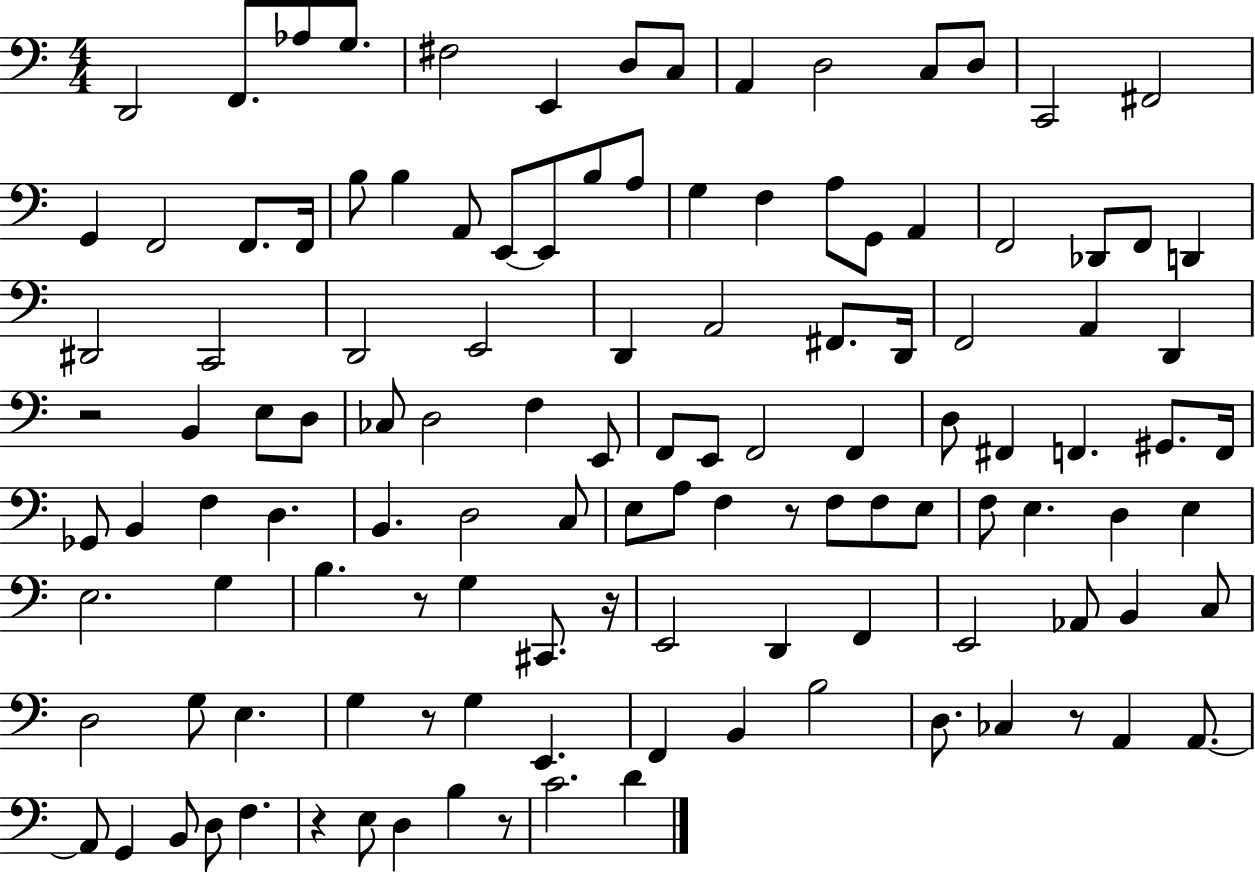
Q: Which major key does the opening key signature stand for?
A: C major